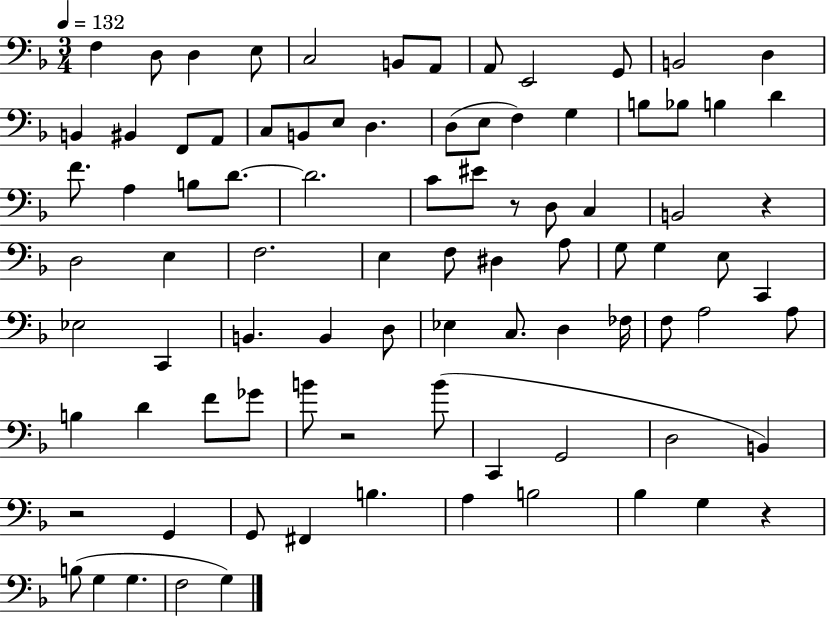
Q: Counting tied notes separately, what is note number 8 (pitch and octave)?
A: A2